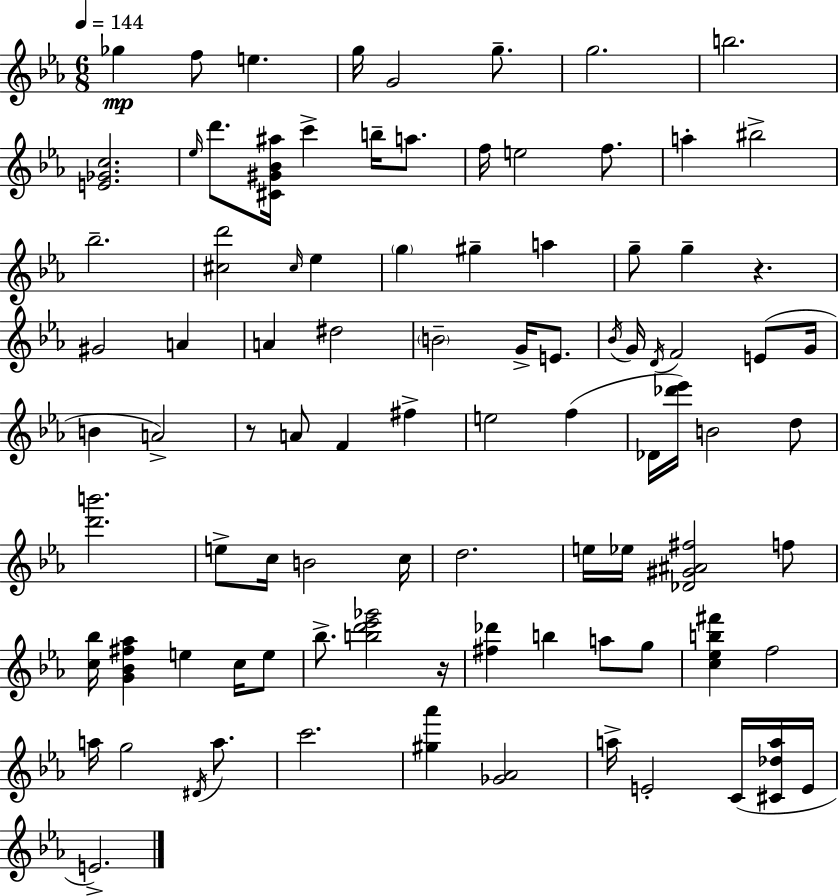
Gb5/q F5/e E5/q. G5/s G4/h G5/e. G5/h. B5/h. [E4,Gb4,C5]/h. {Eb5/s} D6/e. [C#4,G#4,Bb4,A#5]/s C6/q B5/s A5/e. F5/s E5/h F5/e. A5/q B#5/h Bb5/h. [C#5,D6]/h {C#5/s} Eb5/q G5/q G#5/q A5/q G5/e G5/q R/q. G#4/h A4/q A4/q D#5/h B4/h G4/s E4/e. {Bb4/s} G4/s {D4/s} F4/h E4/e G4/s B4/q A4/h R/e A4/e F4/q F#5/q E5/h F5/q Db4/s [Db6,Eb6]/s B4/h D5/e [D6,B6]/h. E5/e C5/s B4/h C5/s D5/h. E5/s Eb5/s [Db4,G#4,A#4,F#5]/h F5/e [C5,Bb5]/s [G4,Bb4,F#5,Ab5]/q E5/q C5/s E5/e Bb5/e. [B5,D6,Eb6,Gb6]/h R/s [F#5,Db6]/q B5/q A5/e G5/e [C5,Eb5,B5,F#6]/q F5/h A5/s G5/h {D#4/s} A5/e. C6/h. [G#5,Ab6]/q [Gb4,Ab4]/h A5/s E4/h C4/s [C#4,Db5,A5]/s E4/s E4/h.